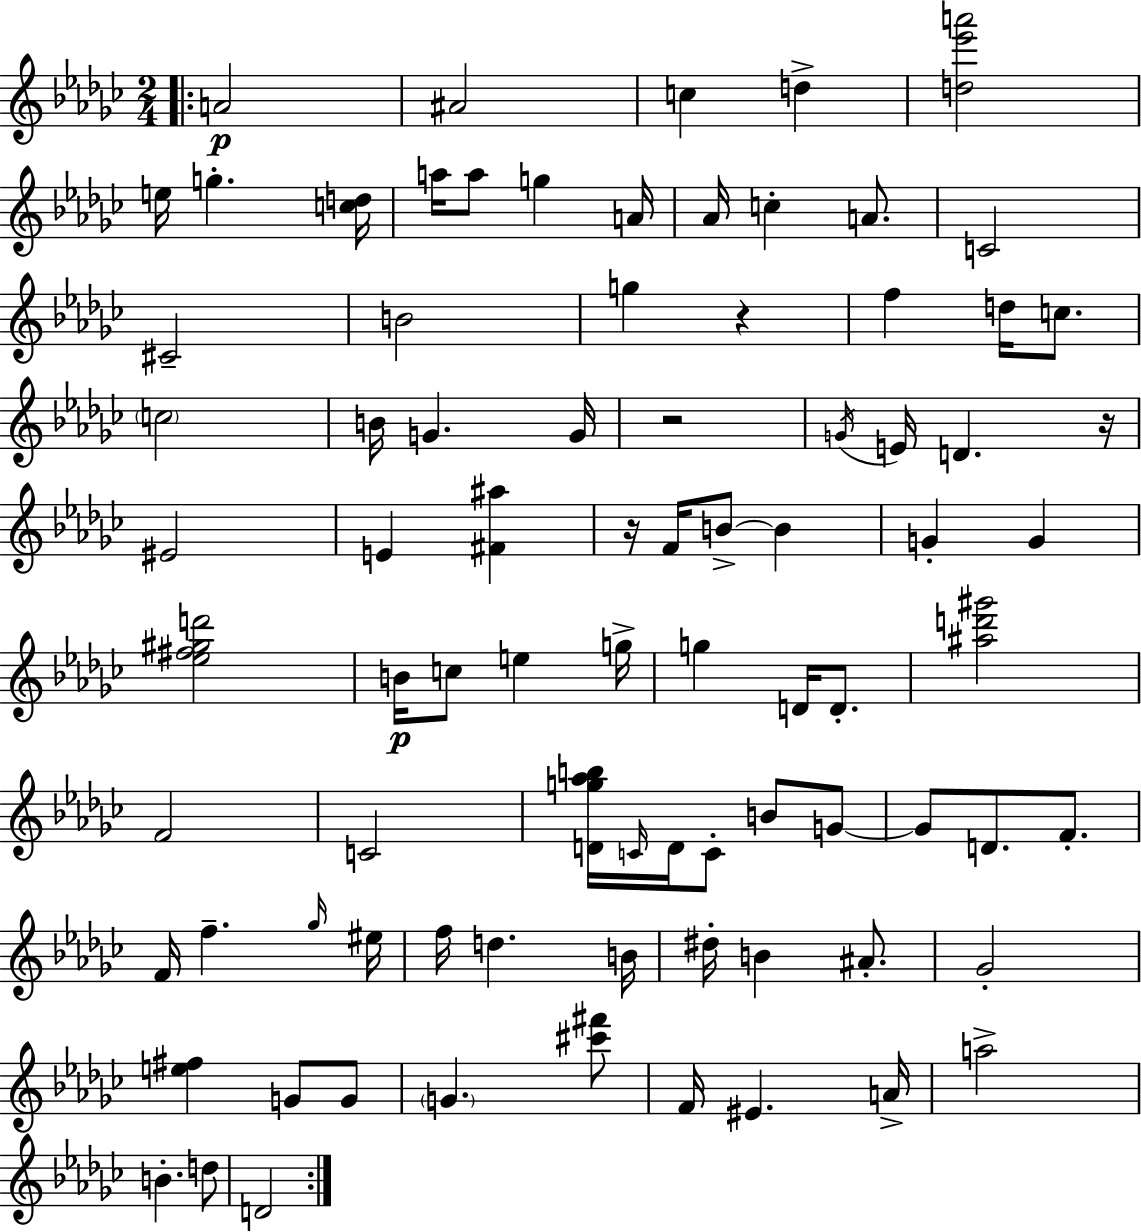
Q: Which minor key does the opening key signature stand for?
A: Eb minor